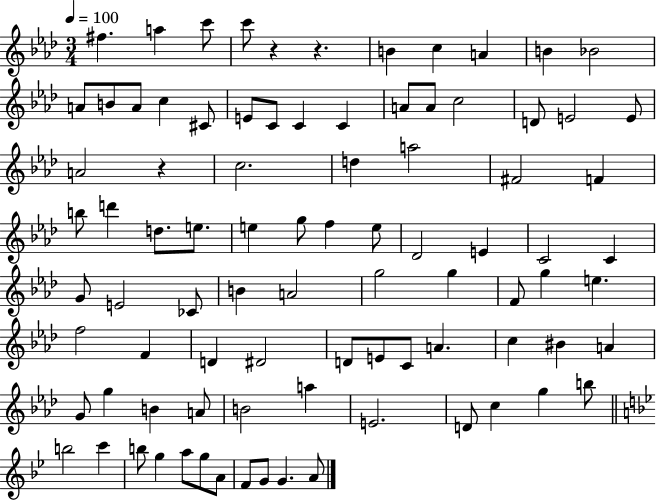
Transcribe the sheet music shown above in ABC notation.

X:1
T:
M:3/4
L:1/8
Q:1/4=100
K:Ab
^f3 =a2 c' | c' z2 z3 | =B2 c2 =A2 | =B2 _B4 |
=A =B =A c2 ^C | =E C C2 C2 | =A =A c4 | =D =E4 =E |
=A4 z2 | c6 | =d2 =a4 | ^F4 =F2 |
=b =d'2 =d3/2 =e3/2 | =e2 g f2 =e | D4 =E2 | C4 C2 |
G =E4 _C | =B2 =A4 | g4 g2 | F g2 =e3 |
f4 F2 | =D2 ^D4 | =D =E C =A3 | c2 ^B2 =A2 |
G g2 =B2 =A | =B4 =a2 | =E6 | =D c2 g2 =b ||
K:Bb
=b4 c'2 | =b g2 a g A | F G G3 A |]